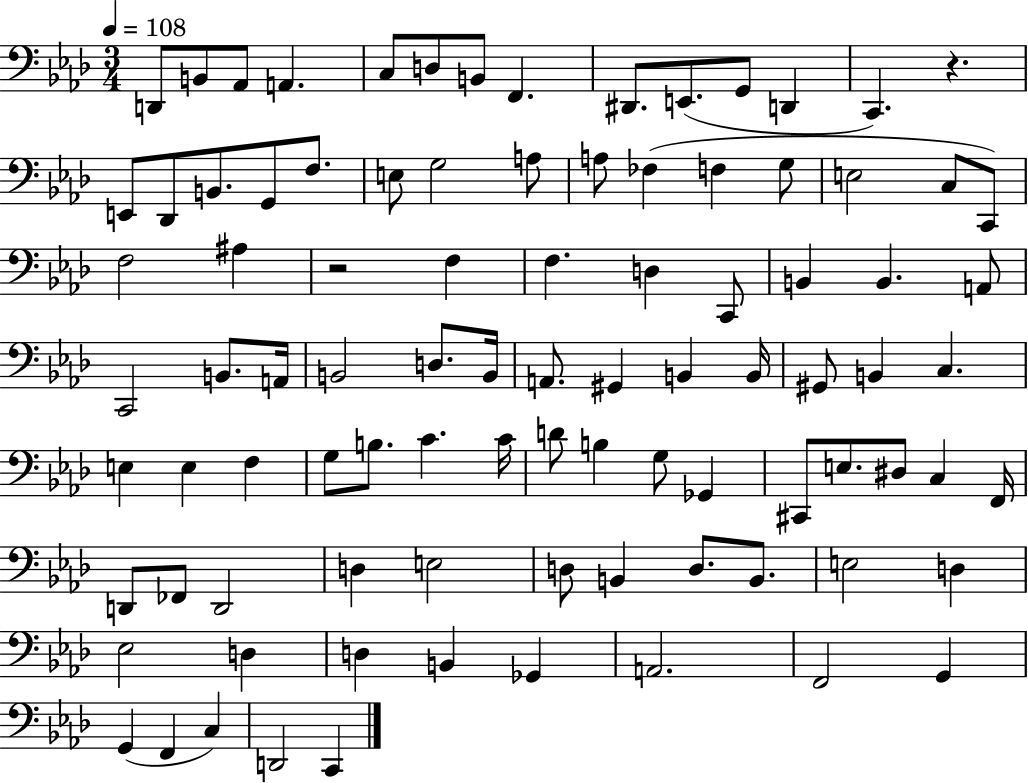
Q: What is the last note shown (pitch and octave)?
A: C2